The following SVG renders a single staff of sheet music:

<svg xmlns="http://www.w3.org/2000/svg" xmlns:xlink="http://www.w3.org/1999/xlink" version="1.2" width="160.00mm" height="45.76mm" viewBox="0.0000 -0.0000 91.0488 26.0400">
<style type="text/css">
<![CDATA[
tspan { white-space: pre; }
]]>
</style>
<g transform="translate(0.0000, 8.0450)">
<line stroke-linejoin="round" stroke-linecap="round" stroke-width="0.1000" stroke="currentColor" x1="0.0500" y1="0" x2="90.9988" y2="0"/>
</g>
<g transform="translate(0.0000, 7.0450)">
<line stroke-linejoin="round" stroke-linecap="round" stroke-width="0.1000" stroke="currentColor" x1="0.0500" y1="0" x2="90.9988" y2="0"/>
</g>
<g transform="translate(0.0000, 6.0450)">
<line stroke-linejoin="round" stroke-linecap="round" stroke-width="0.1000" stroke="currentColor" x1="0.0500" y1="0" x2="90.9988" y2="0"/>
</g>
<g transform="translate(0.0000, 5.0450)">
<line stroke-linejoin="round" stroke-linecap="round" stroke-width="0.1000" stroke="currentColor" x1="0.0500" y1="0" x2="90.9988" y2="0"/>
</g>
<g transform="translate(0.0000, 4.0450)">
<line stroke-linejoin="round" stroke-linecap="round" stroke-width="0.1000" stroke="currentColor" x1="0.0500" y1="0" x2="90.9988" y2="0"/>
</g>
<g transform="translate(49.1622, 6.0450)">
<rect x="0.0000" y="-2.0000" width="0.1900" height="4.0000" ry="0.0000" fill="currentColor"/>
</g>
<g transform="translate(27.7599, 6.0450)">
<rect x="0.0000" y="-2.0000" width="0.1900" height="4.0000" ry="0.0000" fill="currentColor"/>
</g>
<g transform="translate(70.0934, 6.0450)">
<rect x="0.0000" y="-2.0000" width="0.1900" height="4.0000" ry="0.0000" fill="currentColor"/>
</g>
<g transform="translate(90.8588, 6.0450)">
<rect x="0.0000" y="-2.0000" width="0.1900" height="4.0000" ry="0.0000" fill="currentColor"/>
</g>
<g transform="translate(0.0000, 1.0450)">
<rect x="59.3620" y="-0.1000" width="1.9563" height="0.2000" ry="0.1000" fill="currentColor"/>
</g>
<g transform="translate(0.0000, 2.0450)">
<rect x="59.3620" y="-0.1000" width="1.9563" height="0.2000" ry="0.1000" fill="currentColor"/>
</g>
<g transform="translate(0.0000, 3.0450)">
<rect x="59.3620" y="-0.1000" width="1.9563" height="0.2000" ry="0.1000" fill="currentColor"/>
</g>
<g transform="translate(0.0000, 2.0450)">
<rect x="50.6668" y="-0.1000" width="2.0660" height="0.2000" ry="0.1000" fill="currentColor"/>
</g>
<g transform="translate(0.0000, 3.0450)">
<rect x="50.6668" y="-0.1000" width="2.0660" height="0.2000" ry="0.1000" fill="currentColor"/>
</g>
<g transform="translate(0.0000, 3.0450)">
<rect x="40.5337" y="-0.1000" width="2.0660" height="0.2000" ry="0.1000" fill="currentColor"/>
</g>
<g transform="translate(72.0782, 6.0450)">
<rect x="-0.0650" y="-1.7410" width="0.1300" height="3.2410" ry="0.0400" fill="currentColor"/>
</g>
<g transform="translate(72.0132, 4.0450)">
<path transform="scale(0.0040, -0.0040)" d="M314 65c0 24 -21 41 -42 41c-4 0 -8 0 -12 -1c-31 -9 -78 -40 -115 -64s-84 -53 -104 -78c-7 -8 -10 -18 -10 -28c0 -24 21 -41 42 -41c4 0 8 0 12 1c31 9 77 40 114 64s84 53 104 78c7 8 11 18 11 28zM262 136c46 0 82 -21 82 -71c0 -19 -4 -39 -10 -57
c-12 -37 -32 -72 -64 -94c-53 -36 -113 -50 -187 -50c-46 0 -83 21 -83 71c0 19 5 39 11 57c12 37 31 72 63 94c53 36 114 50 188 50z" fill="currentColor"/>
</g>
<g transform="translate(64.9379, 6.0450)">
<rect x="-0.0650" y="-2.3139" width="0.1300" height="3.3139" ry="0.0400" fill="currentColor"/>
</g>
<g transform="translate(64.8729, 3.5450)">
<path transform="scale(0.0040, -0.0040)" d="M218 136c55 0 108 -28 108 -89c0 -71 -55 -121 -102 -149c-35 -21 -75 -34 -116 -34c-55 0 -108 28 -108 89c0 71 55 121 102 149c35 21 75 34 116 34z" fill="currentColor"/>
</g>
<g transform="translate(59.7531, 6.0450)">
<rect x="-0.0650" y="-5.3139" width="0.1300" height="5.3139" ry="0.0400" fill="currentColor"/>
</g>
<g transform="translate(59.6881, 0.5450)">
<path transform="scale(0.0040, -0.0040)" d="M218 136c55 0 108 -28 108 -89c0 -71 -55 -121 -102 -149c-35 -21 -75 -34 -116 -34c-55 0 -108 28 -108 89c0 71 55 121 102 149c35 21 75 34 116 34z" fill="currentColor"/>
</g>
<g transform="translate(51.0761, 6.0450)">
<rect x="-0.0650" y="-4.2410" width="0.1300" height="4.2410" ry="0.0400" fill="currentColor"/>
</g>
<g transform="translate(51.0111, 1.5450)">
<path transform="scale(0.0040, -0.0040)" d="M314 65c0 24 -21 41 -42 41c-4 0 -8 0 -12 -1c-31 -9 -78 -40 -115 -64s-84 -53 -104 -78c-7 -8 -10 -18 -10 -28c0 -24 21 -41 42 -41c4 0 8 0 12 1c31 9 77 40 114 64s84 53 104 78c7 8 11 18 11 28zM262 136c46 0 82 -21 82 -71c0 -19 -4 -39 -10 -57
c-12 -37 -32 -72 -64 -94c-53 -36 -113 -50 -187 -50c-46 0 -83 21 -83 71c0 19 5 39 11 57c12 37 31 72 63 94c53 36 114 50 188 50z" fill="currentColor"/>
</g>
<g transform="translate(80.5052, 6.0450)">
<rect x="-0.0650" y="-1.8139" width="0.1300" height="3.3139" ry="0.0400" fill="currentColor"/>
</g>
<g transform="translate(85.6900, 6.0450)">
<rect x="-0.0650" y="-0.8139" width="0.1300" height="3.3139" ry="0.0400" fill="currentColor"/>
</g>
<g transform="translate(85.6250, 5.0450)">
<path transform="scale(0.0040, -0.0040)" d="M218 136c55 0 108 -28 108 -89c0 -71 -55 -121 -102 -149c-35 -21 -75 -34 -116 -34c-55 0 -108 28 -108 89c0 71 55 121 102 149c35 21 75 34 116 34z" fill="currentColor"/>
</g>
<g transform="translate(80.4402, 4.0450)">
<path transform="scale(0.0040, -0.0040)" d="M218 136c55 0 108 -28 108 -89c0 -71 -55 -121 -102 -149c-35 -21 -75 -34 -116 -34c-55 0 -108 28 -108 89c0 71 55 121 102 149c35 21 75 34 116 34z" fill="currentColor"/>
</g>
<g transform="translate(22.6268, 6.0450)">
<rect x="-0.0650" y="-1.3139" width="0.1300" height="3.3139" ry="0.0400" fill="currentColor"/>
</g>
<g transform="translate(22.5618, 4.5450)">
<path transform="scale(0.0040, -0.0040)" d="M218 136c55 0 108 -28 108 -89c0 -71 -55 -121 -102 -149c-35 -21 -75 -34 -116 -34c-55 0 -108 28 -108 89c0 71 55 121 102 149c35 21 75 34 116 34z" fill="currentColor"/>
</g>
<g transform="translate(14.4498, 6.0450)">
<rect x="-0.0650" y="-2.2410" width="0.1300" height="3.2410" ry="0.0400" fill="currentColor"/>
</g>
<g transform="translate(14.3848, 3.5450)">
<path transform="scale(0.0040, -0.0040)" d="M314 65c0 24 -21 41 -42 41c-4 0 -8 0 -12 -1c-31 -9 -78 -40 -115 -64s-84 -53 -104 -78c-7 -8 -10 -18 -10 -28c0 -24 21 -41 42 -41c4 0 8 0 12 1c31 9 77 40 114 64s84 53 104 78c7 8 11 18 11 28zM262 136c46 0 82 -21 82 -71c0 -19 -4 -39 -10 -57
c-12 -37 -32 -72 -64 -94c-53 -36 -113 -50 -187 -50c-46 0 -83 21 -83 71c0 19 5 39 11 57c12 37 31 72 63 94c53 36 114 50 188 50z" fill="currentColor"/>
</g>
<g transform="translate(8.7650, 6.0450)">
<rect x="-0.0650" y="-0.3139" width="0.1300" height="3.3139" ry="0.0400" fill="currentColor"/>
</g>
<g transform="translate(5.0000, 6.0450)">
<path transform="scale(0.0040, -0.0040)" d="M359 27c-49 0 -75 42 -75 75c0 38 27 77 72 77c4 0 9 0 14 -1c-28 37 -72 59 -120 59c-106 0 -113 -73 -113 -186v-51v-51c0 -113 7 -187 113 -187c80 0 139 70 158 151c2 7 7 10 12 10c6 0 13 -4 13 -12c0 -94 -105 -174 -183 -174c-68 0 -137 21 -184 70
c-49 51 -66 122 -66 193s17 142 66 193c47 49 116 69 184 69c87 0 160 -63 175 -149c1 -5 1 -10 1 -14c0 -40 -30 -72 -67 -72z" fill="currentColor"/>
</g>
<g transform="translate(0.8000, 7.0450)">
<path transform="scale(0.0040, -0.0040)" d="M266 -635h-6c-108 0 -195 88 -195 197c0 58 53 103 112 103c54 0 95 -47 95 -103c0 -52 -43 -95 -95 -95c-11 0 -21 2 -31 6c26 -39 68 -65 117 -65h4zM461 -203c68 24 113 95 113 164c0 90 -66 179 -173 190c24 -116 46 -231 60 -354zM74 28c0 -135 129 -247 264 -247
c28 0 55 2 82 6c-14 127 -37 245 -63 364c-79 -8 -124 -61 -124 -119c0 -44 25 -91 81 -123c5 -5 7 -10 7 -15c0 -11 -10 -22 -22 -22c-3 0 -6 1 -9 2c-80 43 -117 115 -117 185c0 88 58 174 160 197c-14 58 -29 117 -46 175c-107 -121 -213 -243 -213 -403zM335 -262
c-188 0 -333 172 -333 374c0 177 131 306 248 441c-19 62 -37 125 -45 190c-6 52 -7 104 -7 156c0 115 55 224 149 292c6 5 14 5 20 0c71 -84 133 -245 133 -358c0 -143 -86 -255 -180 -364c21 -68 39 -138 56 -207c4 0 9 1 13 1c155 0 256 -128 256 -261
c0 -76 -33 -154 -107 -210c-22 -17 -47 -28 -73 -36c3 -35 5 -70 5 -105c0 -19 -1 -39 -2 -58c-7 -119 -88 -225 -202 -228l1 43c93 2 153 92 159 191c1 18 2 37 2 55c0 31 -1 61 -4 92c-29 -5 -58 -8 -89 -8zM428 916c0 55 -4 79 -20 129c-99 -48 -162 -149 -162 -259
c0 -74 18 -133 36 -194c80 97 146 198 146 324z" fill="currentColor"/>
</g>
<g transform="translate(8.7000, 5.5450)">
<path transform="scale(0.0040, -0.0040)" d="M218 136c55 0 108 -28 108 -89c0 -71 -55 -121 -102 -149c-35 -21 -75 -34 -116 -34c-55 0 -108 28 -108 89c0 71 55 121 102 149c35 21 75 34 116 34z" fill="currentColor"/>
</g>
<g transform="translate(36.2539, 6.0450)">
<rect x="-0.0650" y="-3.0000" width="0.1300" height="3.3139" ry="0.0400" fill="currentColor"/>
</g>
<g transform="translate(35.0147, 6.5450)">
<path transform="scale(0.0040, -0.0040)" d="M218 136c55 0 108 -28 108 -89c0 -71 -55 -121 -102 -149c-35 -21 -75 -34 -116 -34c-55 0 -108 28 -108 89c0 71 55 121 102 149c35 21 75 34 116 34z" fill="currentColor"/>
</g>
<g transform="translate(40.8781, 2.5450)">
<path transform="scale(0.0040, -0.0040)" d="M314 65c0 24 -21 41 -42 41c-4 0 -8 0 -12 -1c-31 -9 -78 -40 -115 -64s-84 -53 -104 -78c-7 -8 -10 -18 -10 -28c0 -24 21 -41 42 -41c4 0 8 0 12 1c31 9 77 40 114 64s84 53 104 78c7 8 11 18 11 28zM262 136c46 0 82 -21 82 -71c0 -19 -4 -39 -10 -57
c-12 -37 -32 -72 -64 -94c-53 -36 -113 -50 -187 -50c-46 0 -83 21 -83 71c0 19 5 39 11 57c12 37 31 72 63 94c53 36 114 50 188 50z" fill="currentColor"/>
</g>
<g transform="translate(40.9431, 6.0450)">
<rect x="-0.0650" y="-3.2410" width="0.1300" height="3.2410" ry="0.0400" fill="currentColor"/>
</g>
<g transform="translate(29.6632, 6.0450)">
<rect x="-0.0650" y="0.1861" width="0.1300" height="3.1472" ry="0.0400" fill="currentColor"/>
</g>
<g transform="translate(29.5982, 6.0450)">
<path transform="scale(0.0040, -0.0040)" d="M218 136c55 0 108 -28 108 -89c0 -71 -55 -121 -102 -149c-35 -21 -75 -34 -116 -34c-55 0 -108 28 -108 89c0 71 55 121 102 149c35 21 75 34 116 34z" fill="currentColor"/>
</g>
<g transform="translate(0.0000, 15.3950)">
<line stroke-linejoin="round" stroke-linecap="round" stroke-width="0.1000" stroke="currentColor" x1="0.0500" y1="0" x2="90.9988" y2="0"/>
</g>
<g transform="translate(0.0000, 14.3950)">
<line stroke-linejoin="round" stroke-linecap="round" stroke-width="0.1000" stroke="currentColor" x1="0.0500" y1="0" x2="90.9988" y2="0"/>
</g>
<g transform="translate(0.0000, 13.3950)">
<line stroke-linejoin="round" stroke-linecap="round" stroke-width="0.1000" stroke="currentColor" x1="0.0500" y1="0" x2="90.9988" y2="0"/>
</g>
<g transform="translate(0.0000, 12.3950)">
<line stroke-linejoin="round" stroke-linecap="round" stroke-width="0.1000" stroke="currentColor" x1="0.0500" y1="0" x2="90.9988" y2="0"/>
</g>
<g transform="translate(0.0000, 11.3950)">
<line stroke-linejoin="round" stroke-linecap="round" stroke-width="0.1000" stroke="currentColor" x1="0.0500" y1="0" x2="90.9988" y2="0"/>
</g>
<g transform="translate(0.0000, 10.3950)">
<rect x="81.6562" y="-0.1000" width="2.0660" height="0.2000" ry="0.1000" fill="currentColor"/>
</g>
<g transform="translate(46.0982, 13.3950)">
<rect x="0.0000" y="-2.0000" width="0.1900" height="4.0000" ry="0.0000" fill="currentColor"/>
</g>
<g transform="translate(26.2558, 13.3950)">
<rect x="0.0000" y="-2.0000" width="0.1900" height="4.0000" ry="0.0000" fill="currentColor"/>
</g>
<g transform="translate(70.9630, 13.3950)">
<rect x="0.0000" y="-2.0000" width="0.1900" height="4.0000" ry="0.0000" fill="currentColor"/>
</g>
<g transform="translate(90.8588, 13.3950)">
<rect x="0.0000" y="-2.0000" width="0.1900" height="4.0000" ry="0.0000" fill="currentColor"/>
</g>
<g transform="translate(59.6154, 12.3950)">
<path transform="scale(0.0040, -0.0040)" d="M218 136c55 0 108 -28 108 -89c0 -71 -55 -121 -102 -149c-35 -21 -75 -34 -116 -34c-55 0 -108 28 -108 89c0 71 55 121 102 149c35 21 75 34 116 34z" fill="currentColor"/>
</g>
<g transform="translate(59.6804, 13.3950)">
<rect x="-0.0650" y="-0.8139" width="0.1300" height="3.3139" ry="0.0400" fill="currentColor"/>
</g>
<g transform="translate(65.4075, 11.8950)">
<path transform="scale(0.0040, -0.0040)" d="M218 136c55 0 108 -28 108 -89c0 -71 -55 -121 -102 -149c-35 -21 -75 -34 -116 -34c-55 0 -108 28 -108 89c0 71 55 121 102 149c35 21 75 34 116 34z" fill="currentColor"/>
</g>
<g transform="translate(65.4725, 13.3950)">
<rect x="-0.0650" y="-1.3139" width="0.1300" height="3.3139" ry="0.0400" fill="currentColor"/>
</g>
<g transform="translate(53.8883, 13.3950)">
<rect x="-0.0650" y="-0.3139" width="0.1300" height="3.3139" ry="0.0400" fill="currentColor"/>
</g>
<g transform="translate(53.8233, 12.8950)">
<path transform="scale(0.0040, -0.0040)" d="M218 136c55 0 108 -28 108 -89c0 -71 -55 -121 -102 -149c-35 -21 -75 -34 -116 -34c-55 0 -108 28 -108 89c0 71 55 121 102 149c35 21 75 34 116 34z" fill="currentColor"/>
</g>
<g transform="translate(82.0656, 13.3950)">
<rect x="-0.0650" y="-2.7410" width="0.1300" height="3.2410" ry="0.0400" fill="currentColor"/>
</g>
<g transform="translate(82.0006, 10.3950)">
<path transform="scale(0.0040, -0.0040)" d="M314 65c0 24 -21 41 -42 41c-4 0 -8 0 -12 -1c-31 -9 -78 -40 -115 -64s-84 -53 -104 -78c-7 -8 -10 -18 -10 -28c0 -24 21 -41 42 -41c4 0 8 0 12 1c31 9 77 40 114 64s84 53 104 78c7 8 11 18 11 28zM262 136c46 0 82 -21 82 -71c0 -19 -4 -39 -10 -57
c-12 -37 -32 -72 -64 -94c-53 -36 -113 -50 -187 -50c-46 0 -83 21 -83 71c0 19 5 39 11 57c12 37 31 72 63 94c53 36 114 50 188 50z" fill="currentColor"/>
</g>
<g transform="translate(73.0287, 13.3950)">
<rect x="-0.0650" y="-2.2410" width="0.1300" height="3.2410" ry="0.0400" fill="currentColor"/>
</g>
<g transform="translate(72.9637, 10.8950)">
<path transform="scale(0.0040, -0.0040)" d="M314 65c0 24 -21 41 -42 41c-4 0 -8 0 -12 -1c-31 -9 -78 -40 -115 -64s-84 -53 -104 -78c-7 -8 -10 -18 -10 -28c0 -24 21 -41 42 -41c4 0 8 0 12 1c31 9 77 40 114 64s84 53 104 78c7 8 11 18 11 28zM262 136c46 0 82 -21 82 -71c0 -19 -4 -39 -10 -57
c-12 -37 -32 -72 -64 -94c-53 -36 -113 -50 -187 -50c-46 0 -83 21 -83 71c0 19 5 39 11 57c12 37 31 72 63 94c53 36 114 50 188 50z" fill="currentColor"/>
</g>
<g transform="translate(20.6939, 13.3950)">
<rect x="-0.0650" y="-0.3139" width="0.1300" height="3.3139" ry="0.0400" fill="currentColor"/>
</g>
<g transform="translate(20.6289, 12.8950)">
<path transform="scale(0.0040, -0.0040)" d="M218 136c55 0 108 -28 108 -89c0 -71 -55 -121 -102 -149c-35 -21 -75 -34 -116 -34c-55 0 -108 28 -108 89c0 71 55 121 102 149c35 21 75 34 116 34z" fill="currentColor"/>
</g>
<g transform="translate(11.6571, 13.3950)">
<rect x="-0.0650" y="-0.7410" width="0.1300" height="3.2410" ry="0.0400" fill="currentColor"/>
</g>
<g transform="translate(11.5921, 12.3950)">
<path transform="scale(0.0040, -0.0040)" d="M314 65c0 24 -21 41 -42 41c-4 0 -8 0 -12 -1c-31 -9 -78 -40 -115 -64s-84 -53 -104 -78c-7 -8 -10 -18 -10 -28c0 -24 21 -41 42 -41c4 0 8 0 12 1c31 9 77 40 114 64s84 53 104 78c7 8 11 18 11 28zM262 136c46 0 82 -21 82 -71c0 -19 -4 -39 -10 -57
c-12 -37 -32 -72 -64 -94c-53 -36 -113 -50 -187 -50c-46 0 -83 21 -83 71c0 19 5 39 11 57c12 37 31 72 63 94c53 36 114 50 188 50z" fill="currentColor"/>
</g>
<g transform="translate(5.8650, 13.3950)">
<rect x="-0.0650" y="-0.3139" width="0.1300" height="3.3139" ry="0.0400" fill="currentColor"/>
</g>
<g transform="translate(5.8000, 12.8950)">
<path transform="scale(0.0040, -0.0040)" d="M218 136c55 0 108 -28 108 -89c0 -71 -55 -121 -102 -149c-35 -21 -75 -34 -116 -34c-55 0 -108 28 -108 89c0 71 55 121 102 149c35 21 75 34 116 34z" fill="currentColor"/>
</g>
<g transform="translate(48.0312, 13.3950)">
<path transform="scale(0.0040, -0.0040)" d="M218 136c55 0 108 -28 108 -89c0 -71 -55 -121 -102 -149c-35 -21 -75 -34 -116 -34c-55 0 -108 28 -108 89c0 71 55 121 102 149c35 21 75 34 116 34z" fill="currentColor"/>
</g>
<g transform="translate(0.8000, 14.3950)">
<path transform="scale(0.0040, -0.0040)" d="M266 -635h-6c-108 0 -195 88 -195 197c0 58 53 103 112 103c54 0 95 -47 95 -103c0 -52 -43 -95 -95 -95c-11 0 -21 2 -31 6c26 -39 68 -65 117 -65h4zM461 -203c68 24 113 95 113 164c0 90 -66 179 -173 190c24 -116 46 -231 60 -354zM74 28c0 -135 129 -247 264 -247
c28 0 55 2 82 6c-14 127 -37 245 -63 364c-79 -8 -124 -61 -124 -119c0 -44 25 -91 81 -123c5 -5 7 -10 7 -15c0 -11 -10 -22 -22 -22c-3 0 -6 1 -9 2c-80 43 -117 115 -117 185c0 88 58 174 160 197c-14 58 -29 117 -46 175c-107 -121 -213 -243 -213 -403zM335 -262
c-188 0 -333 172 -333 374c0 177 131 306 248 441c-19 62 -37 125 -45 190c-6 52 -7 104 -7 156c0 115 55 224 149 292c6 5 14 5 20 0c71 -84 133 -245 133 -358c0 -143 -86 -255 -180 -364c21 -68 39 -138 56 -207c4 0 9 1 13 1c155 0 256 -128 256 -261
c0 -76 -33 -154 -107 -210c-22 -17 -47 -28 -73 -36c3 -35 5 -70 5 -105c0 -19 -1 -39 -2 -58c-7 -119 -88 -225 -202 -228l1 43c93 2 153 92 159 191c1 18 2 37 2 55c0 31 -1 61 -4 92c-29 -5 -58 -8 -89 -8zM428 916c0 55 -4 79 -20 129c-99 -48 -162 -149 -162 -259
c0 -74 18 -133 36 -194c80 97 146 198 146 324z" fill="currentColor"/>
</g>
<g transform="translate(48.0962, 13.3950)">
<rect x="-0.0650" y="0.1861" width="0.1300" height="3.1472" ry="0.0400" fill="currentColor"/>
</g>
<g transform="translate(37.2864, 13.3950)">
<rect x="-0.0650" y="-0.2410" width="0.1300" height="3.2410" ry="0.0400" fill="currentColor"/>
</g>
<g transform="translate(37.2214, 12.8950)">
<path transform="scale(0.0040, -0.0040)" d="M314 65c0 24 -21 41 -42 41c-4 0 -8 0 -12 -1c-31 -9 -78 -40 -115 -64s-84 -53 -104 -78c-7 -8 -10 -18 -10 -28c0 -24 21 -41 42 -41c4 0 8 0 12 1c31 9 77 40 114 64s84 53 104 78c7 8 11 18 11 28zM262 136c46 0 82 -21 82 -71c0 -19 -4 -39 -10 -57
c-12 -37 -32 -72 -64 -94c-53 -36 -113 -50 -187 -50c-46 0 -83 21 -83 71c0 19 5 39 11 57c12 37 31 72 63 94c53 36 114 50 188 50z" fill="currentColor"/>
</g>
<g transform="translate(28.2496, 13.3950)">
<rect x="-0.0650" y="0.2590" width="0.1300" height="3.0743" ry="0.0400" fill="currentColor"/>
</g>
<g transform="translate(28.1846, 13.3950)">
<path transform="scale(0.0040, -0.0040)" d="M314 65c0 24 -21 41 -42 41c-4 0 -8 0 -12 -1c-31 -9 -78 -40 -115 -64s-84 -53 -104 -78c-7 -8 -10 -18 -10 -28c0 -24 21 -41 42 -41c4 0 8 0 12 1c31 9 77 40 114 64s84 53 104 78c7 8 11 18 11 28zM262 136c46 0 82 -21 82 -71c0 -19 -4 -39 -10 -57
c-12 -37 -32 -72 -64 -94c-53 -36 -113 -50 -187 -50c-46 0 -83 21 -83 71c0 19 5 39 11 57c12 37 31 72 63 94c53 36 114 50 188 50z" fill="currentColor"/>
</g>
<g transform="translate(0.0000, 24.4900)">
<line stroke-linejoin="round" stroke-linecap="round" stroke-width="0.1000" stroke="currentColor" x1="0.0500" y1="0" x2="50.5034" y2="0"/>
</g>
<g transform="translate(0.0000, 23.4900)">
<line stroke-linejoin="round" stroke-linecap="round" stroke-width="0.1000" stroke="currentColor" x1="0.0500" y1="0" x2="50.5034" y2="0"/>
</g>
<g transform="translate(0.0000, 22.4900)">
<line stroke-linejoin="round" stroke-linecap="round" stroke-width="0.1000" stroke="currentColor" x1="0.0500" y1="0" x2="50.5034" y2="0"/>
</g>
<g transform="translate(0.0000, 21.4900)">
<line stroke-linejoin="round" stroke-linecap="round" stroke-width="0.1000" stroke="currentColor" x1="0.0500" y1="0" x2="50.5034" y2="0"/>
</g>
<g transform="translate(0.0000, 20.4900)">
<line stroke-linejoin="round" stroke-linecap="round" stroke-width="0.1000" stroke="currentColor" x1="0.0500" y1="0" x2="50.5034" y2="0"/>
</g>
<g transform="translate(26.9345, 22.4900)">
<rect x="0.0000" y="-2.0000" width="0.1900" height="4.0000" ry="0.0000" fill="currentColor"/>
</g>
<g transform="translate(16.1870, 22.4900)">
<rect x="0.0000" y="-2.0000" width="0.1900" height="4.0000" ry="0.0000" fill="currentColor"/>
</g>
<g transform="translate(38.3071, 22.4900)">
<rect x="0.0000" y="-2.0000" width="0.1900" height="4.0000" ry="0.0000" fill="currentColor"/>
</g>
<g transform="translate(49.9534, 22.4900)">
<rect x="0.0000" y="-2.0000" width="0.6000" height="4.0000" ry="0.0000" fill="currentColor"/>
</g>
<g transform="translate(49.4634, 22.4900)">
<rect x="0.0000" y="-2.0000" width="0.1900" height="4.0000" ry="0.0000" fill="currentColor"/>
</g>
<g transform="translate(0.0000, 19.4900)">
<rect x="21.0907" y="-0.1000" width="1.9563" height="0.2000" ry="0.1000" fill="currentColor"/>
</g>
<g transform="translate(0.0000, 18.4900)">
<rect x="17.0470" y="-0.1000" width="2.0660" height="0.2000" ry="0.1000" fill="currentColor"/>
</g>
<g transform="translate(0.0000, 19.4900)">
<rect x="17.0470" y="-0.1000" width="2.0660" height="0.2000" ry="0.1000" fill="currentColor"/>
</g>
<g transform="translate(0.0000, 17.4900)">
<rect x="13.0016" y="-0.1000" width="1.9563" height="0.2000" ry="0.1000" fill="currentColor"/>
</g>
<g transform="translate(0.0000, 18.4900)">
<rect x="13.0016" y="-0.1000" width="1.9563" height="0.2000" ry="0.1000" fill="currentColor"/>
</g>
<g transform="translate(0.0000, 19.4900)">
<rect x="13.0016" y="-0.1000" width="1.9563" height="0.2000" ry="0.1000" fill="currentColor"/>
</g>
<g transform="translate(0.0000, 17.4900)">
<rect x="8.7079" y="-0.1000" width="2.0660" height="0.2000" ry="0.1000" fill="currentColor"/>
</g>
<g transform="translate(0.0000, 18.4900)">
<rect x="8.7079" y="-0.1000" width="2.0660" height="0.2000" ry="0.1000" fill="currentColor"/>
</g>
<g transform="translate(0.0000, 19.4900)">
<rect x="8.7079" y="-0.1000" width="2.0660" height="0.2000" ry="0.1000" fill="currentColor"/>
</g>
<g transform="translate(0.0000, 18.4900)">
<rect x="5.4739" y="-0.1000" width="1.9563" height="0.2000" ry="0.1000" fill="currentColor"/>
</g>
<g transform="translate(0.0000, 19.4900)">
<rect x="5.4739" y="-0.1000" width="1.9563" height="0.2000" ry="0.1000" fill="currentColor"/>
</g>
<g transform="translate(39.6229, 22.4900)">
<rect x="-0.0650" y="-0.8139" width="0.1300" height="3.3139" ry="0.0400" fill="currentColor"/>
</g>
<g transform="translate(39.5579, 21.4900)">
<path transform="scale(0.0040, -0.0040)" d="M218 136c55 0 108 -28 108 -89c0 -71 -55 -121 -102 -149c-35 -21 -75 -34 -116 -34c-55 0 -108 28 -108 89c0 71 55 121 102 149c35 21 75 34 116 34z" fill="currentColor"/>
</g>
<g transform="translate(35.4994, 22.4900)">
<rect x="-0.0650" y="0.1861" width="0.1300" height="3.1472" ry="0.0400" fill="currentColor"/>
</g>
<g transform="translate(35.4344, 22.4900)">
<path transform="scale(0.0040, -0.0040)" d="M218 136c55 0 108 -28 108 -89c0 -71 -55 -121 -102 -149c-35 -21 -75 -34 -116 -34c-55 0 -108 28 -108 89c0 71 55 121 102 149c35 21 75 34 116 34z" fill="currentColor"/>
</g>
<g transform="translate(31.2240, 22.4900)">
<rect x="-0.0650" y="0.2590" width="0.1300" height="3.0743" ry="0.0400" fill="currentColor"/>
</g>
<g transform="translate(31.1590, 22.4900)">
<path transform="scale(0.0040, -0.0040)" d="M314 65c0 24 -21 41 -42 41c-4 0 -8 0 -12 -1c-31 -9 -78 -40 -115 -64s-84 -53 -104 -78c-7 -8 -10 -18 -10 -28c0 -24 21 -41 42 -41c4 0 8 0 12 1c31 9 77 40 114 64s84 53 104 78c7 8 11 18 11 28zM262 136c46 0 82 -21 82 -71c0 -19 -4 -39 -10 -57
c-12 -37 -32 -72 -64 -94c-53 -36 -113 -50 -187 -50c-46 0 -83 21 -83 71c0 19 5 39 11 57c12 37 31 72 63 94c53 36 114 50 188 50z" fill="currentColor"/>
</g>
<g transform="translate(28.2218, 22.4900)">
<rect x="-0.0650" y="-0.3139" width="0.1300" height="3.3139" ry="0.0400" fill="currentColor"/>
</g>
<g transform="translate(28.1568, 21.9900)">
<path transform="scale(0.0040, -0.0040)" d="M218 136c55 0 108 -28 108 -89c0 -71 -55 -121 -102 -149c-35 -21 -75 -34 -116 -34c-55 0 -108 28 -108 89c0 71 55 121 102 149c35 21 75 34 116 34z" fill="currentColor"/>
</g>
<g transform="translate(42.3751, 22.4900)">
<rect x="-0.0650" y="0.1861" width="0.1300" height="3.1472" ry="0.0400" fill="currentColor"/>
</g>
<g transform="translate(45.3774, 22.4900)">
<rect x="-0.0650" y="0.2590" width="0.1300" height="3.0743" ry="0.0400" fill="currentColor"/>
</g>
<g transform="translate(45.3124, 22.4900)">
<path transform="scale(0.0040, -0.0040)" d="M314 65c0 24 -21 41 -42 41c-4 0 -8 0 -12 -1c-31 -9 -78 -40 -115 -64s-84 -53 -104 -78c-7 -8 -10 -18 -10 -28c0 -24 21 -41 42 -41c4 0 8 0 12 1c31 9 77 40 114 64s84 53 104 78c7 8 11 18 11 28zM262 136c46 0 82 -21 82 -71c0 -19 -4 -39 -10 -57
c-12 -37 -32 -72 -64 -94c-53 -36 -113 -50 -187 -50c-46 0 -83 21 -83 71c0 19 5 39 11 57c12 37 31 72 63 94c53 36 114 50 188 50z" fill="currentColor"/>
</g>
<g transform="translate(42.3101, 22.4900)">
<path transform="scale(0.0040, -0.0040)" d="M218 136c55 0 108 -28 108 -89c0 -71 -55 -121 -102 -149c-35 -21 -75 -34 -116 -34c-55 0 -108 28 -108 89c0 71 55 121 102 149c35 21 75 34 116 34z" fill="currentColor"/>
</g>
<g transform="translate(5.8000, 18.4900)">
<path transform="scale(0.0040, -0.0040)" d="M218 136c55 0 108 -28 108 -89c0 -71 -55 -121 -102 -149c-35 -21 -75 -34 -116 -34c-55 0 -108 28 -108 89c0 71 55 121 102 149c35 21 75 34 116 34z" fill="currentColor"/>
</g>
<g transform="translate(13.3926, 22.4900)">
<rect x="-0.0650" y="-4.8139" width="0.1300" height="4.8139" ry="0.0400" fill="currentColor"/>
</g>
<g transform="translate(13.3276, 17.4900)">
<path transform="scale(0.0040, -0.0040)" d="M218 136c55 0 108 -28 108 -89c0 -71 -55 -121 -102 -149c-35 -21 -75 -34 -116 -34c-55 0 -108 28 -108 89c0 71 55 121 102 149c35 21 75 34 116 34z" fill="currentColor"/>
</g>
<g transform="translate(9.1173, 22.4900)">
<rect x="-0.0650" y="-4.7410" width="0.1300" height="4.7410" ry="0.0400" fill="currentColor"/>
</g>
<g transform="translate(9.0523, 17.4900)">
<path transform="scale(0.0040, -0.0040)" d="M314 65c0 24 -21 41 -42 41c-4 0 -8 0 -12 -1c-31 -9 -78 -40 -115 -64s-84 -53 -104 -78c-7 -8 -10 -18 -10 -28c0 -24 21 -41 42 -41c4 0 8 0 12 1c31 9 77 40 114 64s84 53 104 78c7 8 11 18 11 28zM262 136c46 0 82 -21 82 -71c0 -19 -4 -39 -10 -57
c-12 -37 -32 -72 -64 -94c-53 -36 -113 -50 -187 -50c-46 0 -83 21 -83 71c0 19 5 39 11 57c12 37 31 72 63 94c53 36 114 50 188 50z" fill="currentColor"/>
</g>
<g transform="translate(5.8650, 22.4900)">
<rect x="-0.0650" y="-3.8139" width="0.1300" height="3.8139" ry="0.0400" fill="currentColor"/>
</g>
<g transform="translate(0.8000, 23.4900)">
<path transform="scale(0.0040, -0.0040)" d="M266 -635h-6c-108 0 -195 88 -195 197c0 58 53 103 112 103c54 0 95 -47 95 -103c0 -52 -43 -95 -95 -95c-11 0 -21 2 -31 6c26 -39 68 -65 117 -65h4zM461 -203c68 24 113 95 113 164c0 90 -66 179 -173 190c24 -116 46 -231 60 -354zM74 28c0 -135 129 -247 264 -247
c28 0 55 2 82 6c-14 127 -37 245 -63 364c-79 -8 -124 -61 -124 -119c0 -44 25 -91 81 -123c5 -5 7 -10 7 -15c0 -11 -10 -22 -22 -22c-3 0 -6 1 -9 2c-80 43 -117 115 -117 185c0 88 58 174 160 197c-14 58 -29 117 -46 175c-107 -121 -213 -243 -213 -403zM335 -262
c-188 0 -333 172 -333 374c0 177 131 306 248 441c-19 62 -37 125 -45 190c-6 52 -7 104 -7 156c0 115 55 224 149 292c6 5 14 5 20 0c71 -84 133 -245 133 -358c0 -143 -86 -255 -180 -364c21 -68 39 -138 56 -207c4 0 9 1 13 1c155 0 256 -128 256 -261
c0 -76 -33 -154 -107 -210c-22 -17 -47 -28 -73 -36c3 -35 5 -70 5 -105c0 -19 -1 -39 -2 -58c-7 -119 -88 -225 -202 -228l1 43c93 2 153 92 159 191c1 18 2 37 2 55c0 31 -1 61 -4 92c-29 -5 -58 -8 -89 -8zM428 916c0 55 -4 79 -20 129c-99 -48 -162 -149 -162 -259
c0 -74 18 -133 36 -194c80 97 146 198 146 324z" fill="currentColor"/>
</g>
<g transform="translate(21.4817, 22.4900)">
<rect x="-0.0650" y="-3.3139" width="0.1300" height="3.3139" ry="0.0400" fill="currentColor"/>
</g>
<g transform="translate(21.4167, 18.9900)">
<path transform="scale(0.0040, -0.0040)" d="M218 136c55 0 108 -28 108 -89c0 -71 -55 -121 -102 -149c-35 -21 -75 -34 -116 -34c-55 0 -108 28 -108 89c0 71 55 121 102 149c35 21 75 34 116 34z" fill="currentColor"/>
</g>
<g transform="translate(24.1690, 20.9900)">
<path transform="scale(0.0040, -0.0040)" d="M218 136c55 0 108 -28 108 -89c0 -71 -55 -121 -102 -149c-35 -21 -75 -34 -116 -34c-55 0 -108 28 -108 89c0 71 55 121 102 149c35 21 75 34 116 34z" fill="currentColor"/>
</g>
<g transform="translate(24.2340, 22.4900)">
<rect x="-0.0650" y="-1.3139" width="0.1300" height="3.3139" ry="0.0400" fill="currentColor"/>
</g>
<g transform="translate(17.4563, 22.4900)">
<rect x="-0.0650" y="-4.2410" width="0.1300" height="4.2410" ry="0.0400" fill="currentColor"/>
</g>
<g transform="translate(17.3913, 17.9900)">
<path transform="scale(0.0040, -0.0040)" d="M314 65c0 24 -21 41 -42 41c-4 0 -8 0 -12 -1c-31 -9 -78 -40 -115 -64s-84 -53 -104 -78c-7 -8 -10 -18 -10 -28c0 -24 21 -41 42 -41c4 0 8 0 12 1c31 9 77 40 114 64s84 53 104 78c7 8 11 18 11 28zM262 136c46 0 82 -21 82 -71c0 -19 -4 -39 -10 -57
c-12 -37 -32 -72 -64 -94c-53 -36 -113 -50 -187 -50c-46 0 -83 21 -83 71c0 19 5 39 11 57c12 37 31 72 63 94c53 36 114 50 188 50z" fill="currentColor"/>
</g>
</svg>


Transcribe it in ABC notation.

X:1
T:
M:C
L:1/8
K:C
c2 g4 e2 | B2 A2 b4 | d'4 f'2 g2 | f4 f2 d2 |
c2 d4 c2 | B4 c4 | B2 c2 d2 e2 | g4 a4 |
c'2 e'4 e'2 | d'4 b2 e2 | c2 B4 B2 | d2 B2 B4 |]